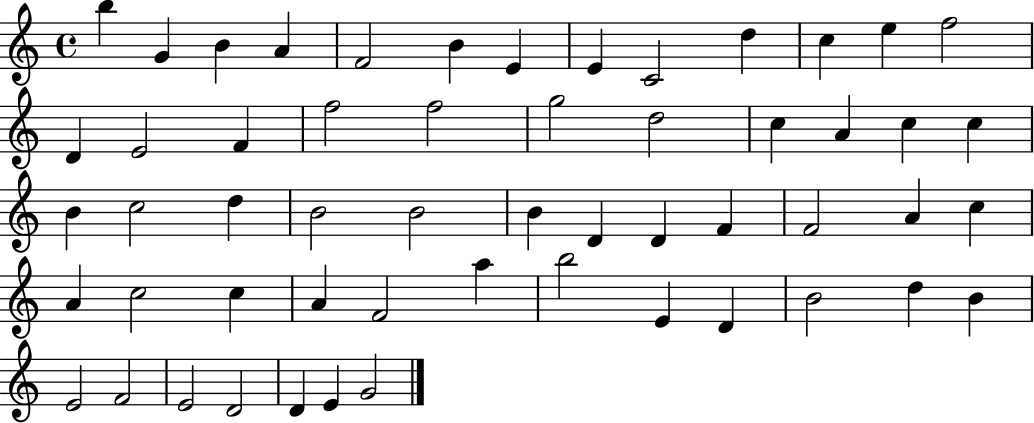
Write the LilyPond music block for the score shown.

{
  \clef treble
  \time 4/4
  \defaultTimeSignature
  \key c \major
  b''4 g'4 b'4 a'4 | f'2 b'4 e'4 | e'4 c'2 d''4 | c''4 e''4 f''2 | \break d'4 e'2 f'4 | f''2 f''2 | g''2 d''2 | c''4 a'4 c''4 c''4 | \break b'4 c''2 d''4 | b'2 b'2 | b'4 d'4 d'4 f'4 | f'2 a'4 c''4 | \break a'4 c''2 c''4 | a'4 f'2 a''4 | b''2 e'4 d'4 | b'2 d''4 b'4 | \break e'2 f'2 | e'2 d'2 | d'4 e'4 g'2 | \bar "|."
}